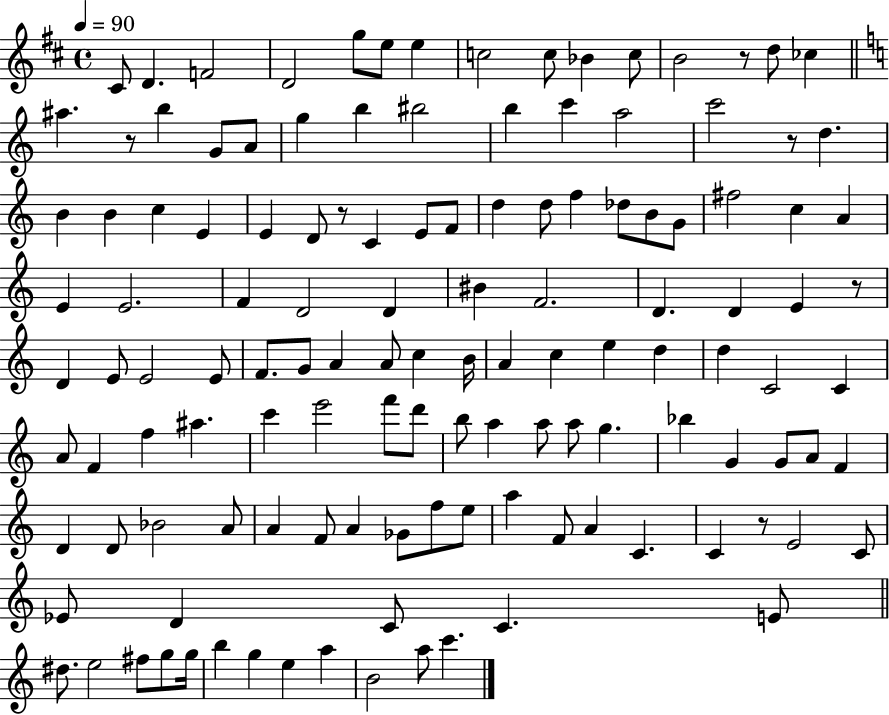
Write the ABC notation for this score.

X:1
T:
M:C
L:1/8
Q:1/4=90
K:D
C D3 =F4 | D4 g e e2 | =c4 =c _B2 =c | B4 z d _c2 ||
K:C
^a3 z b2 G =A | g2 b2 ^b4 | b2 c'2 a4 | c'4 z d3 |
B2 B2 c2 E2 | E2 D z C2 E F | d2 d f2 _d B G | ^f4 c2 A2 |
E2 E6 | F2 D4 D2 | ^B2 F6 | D3 D2 E2 z |
D2 E E4 E | F3/2 G A2 A c2 B/2 | A2 c2 e2 d2 | d2 C4 C2 |
A F2 f2 ^a3 | c'2 e'4 f' d' | b a2 a a g3 | _b2 G2 G A F2 |
D2 D _B4 A | A2 F A2 _G f e | a2 F A2 C3 | C2 z E4 C |
_E D2 C C3 =E ||
K:C
^d3/2 e4 ^f g g/2 | b2 g2 e2 a2 | B4 a c'3 |]